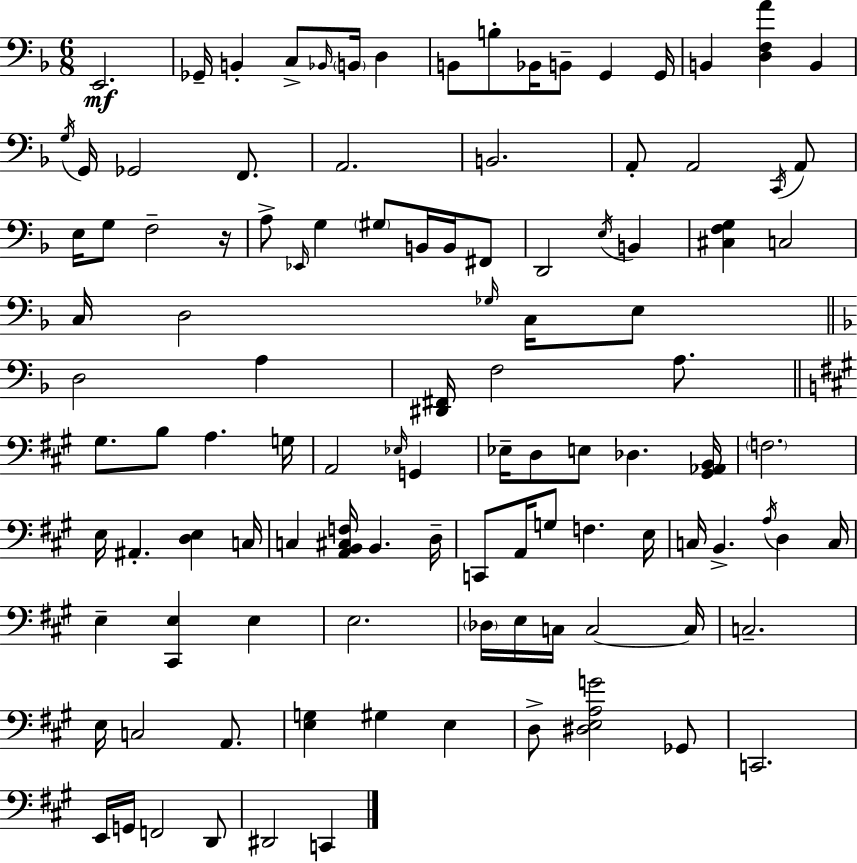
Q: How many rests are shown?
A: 1